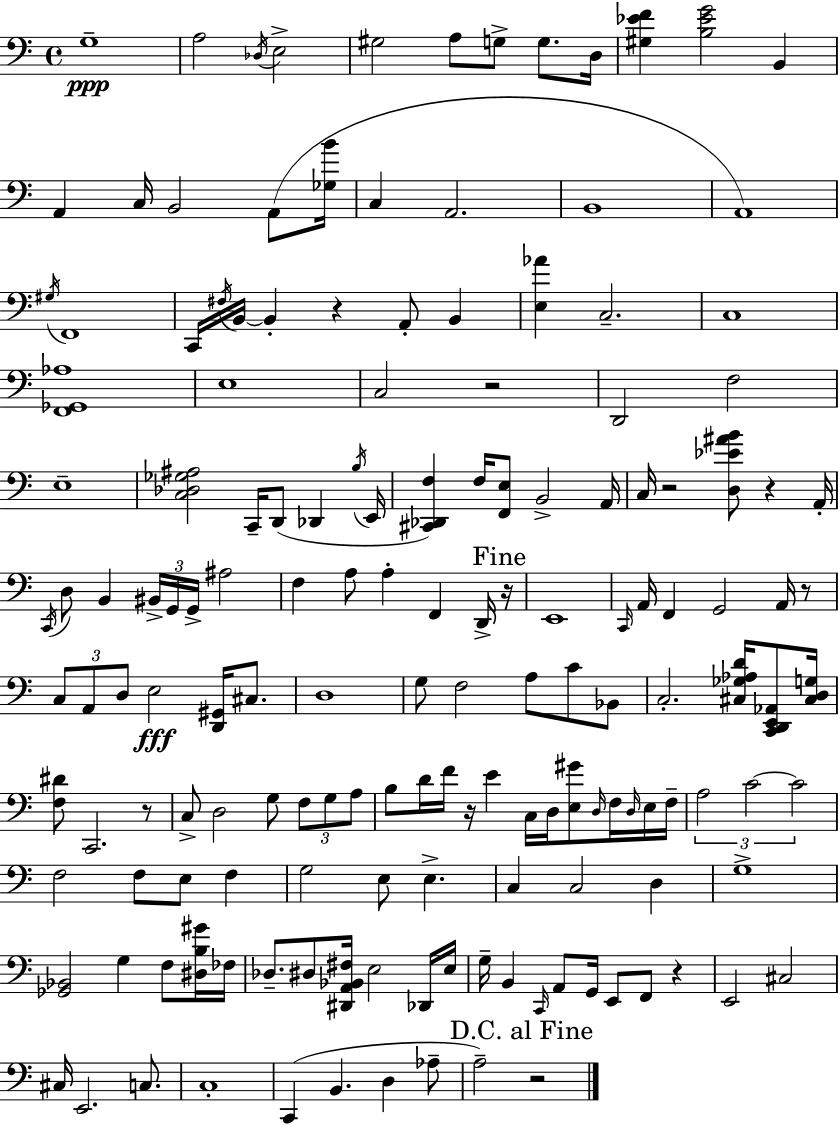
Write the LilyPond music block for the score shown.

{
  \clef bass
  \time 4/4
  \defaultTimeSignature
  \key c \major
  g1--\ppp | a2 \acciaccatura { des16 } e2-> | gis2 a8 g8-> g8. d16 | <gis ees' f'>4 <b ees' g'>2 b,4 | \break a,4 c16 b,2 a,8( <ges b'>16 | c4 a,2. | b,1 | a,1) | \break \acciaccatura { gis16 } f,1 | c,16 \acciaccatura { fis16 } b,16~ b,4-. r4 a,8-. b,4 | <e aes'>4 c2.-- | c1 | \break <f, ges, aes>1 | e1 | c2 r2 | d,2 f2 | \break e1-- | <c des ges ais>2 c,16-- d,8( des,4 \acciaccatura { b16 } e,16 | <cis, des, f>4) f16 <f, e>8 b,2-> a,16 | c16 r2 <d ees' ais' b'>8 r4 a,16-. | \break \acciaccatura { c,16 } d8 b,4 \tuplet 3/2 { bis,16-> g,16 g,16-> } ais2 | f4 a8 a4-. f,4 d,16-> r16 | \once \override Score.RehearsalMark.break-visibility = #begin-of-line-invisible \once \override Score.RehearsalMark.self-alignment-X = #RIGHT \mark "Fine" e,1 | \grace { c,16 } a,16 f,4 g,2 a,16 r8 | \break \tuplet 3/2 { c8 a,8 d8 } e2\fff <d, gis,>16 cis8. | d1 | g8 f2 a8 c'8 bes,8 | c2.-. <cis ges aes d'>16 <c, d, e, aes,>8 <cis d g>16 | \break <f dis'>8 c,2. r8 | c8-> d2 g8 \tuplet 3/2 { f8 g8 a8 } | b8 d'16 f'16 r16 e'4 c16 d16 <e gis'>8 \grace { d16 } f16 \grace { d16 } e16 f16-- | \tuplet 3/2 { a2 c'2~ c'2 } | \break f2 f8 e8 f4 | g2 e8 e4.-> | c4 c2 d4 | g1-> | \break <ges, bes,>2 g4 f8 <dis b gis'>16 fes16 | des8.-- dis8 <dis, a, bes, fis>16 e2 des,16 e16 | g16-- b,4 \grace { c,16 } a,8 g,16 e,8 f,8 r4 | e,2 cis2 | \break cis16 e,2. c8. | c1-. | c,4( b,4. d4 aes8-- | a2--) r2 | \break \once \override Score.RehearsalMark.break-visibility = #begin-of-line-invisible \once \override Score.RehearsalMark.self-alignment-X = #RIGHT \mark "D.C. al Fine" \bar "|."
}